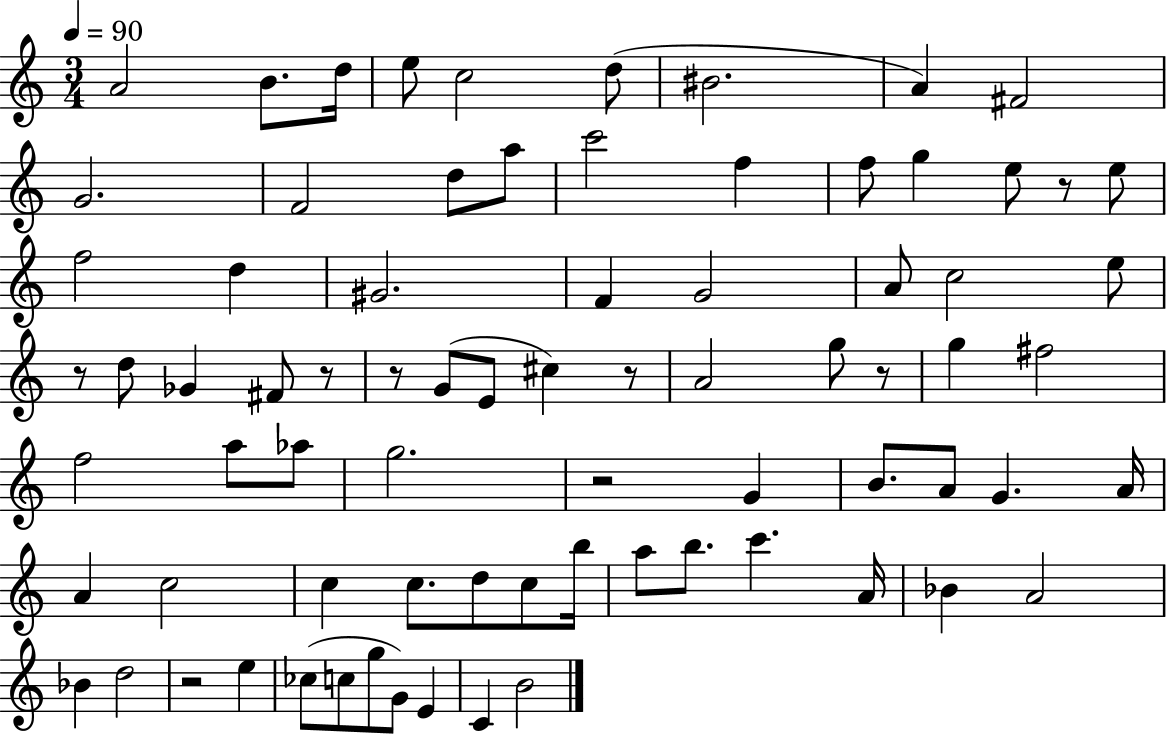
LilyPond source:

{
  \clef treble
  \numericTimeSignature
  \time 3/4
  \key c \major
  \tempo 4 = 90
  a'2 b'8. d''16 | e''8 c''2 d''8( | bis'2. | a'4) fis'2 | \break g'2. | f'2 d''8 a''8 | c'''2 f''4 | f''8 g''4 e''8 r8 e''8 | \break f''2 d''4 | gis'2. | f'4 g'2 | a'8 c''2 e''8 | \break r8 d''8 ges'4 fis'8 r8 | r8 g'8( e'8 cis''4) r8 | a'2 g''8 r8 | g''4 fis''2 | \break f''2 a''8 aes''8 | g''2. | r2 g'4 | b'8. a'8 g'4. a'16 | \break a'4 c''2 | c''4 c''8. d''8 c''8 b''16 | a''8 b''8. c'''4. a'16 | bes'4 a'2 | \break bes'4 d''2 | r2 e''4 | ces''8( c''8 g''8 g'8) e'4 | c'4 b'2 | \break \bar "|."
}